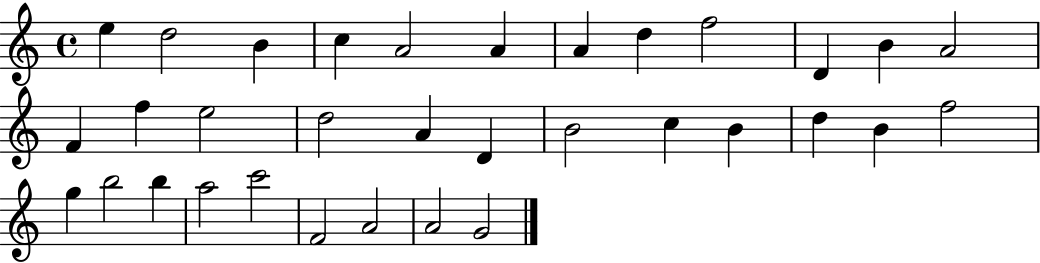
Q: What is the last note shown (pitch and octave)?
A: G4